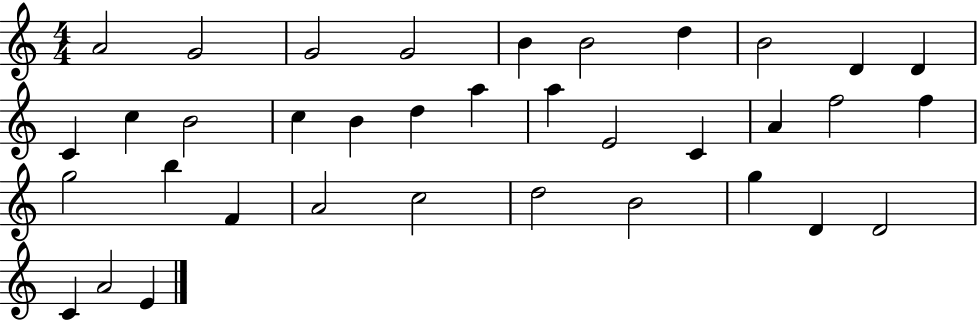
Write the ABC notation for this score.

X:1
T:
M:4/4
L:1/8
K:C
A4 G4 | G4 G4 | B2 B4 d2 | B4 D2 D2 |
C2 c2 B4 | c2 B2 d2 a2 | a2 E4 C2 | A2 f4 f2 |
g4 b2 F2 | A4 c4 | d4 B4 | g2 D2 D4 |
C2 A4 E2 |]